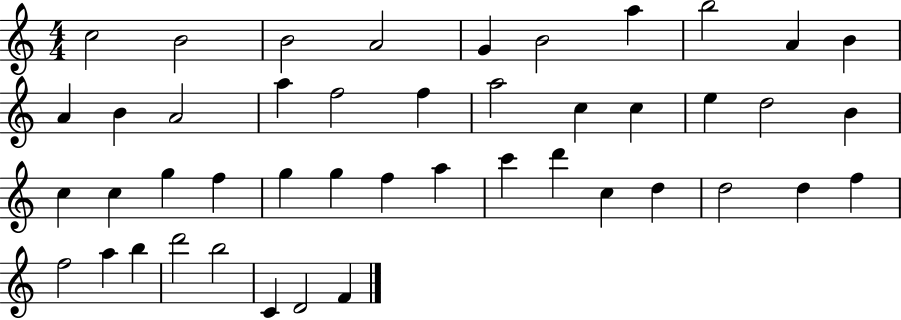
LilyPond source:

{
  \clef treble
  \numericTimeSignature
  \time 4/4
  \key c \major
  c''2 b'2 | b'2 a'2 | g'4 b'2 a''4 | b''2 a'4 b'4 | \break a'4 b'4 a'2 | a''4 f''2 f''4 | a''2 c''4 c''4 | e''4 d''2 b'4 | \break c''4 c''4 g''4 f''4 | g''4 g''4 f''4 a''4 | c'''4 d'''4 c''4 d''4 | d''2 d''4 f''4 | \break f''2 a''4 b''4 | d'''2 b''2 | c'4 d'2 f'4 | \bar "|."
}